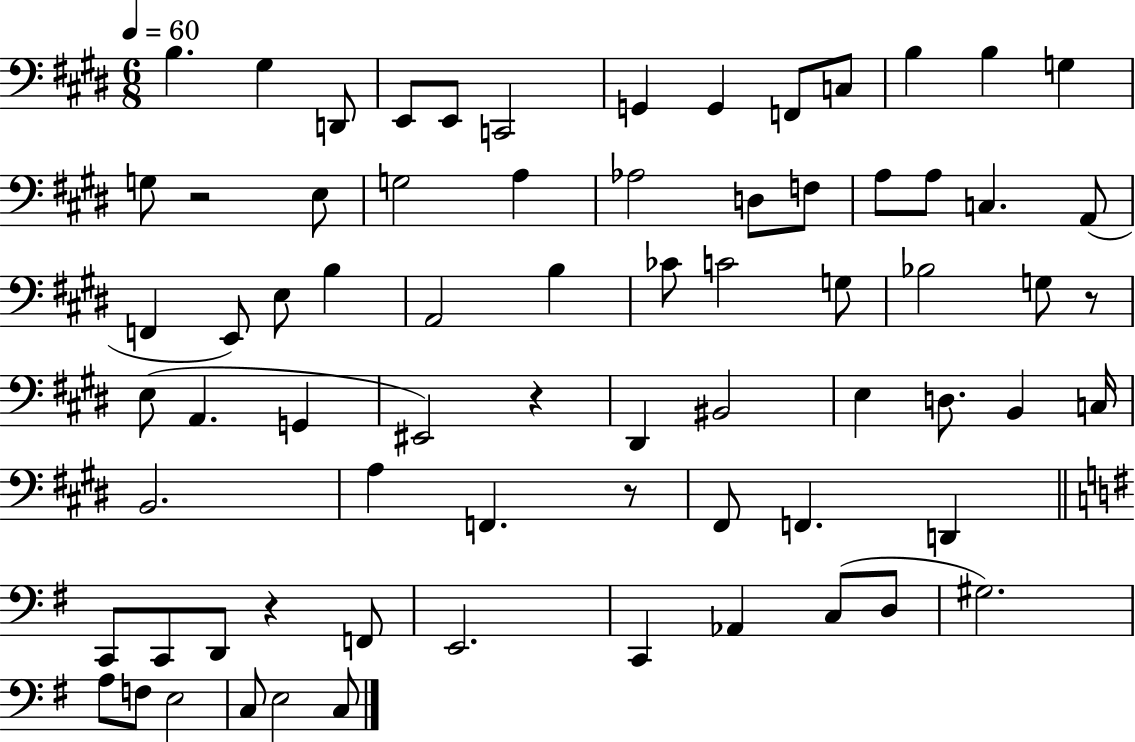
B3/q. G#3/q D2/e E2/e E2/e C2/h G2/q G2/q F2/e C3/e B3/q B3/q G3/q G3/e R/h E3/e G3/h A3/q Ab3/h D3/e F3/e A3/e A3/e C3/q. A2/e F2/q E2/e E3/e B3/q A2/h B3/q Cb4/e C4/h G3/e Bb3/h G3/e R/e E3/e A2/q. G2/q E#2/h R/q D#2/q B#2/h E3/q D3/e. B2/q C3/s B2/h. A3/q F2/q. R/e F#2/e F2/q. D2/q C2/e C2/e D2/e R/q F2/e E2/h. C2/q Ab2/q C3/e D3/e G#3/h. A3/e F3/e E3/h C3/e E3/h C3/e